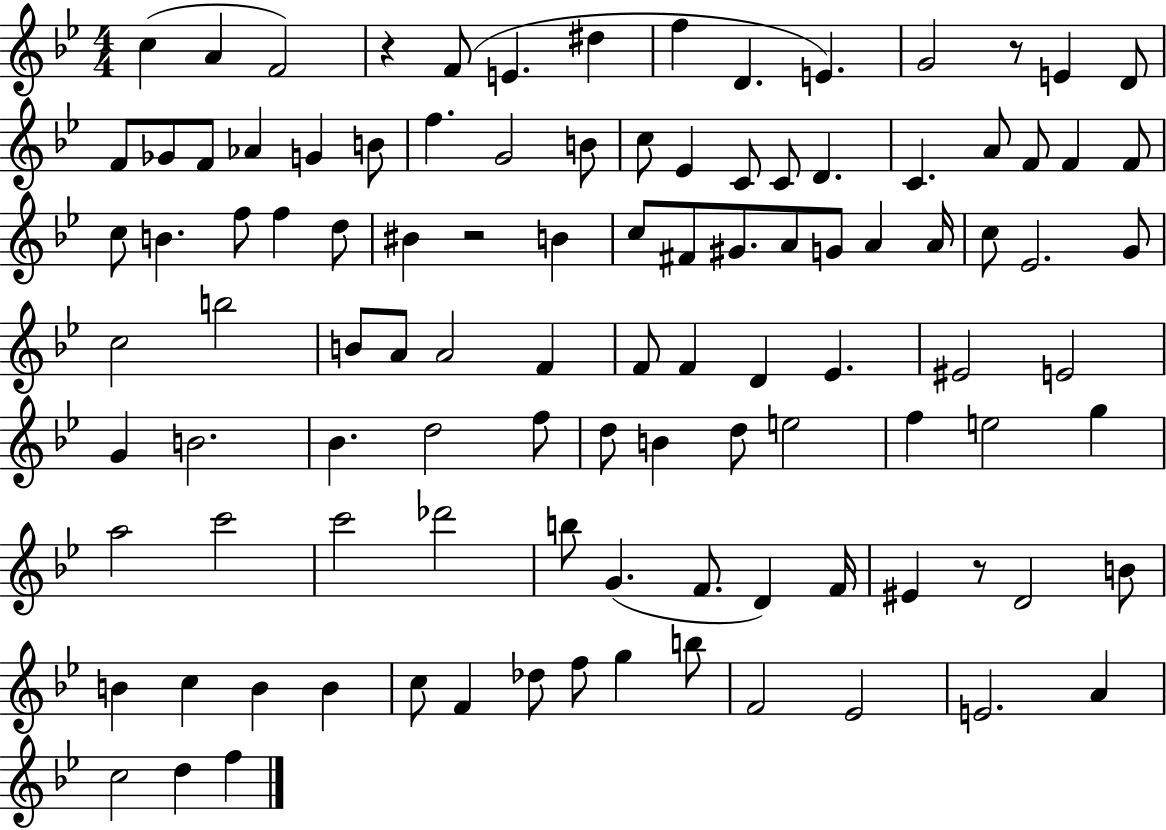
C5/q A4/q F4/h R/q F4/e E4/q. D#5/q F5/q D4/q. E4/q. G4/h R/e E4/q D4/e F4/e Gb4/e F4/e Ab4/q G4/q B4/e F5/q. G4/h B4/e C5/e Eb4/q C4/e C4/e D4/q. C4/q. A4/e F4/e F4/q F4/e C5/e B4/q. F5/e F5/q D5/e B#4/q R/h B4/q C5/e F#4/e G#4/e. A4/e G4/e A4/q A4/s C5/e Eb4/h. G4/e C5/h B5/h B4/e A4/e A4/h F4/q F4/e F4/q D4/q Eb4/q. E#4/h E4/h G4/q B4/h. Bb4/q. D5/h F5/e D5/e B4/q D5/e E5/h F5/q E5/h G5/q A5/h C6/h C6/h Db6/h B5/e G4/q. F4/e. D4/q F4/s E#4/q R/e D4/h B4/e B4/q C5/q B4/q B4/q C5/e F4/q Db5/e F5/e G5/q B5/e F4/h Eb4/h E4/h. A4/q C5/h D5/q F5/q